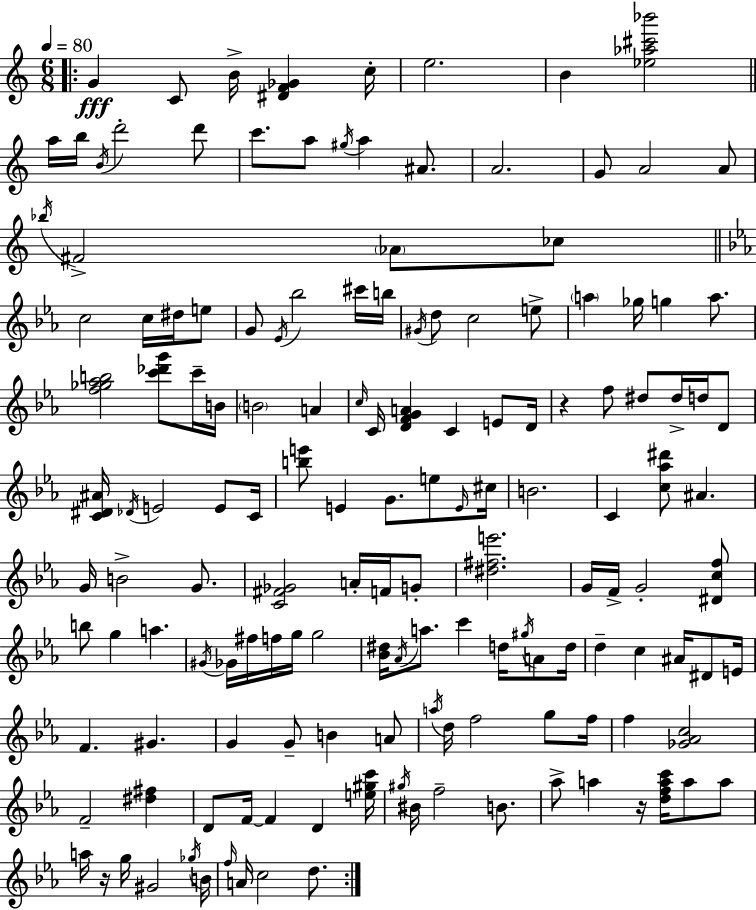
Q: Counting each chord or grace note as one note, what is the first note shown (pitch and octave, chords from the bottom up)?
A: G4